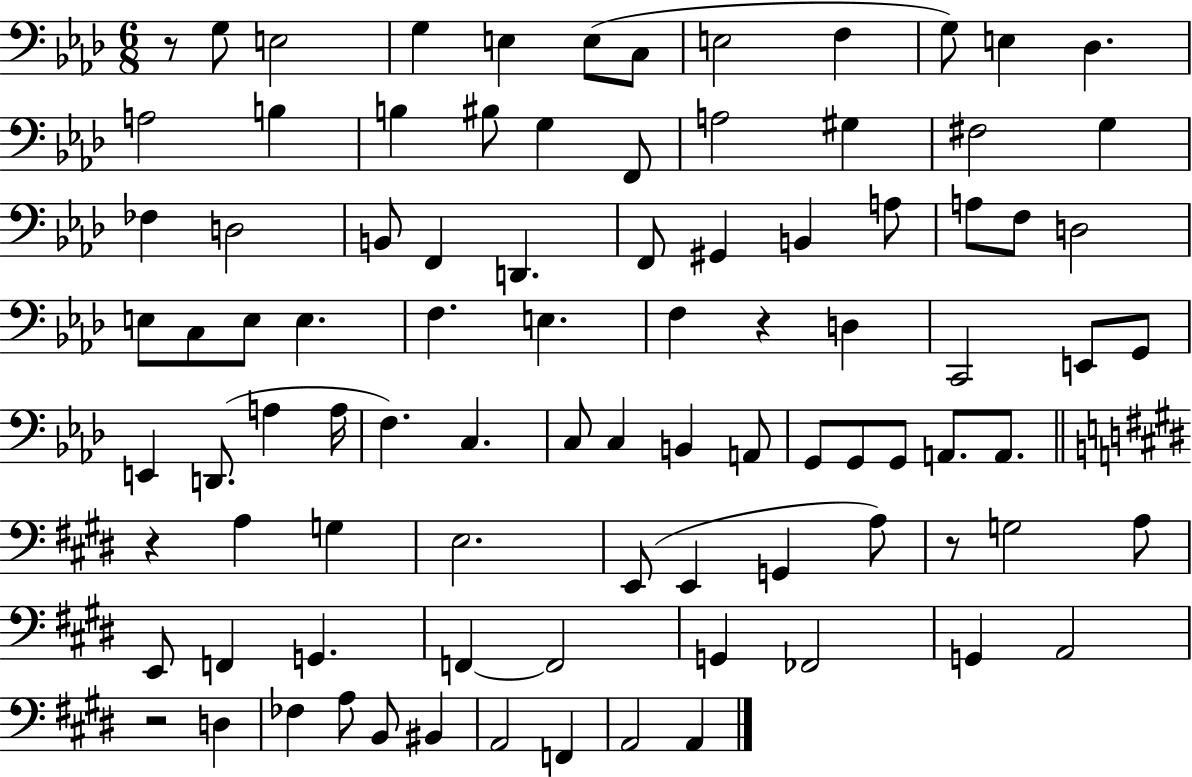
X:1
T:
M:6/8
L:1/8
K:Ab clef=bass
z G, =E,4 | G,2 =E,2 (=E, C, | =E,4 F,2 | G,) =E,2 D,3 |
=A,4 =B,2 | =B,2 ^B, G,2 F,, | =A,4 ^G,2 | ^F,4 G,2 |
_F,2 =D,4 | =B,, F,,2 =D,,3 | F,, ^G,,2 =B,,2 =A, | =A, F, =D,4 |
=E, C, =E, =E,3 | F,3 =E,3 | F,2 z2 =D,2 | C,,4 =E,, G,, |
=E,,2 (=D,,3/2 =A,2 =A,/2 | F,3) C,3 | C, C,2 =B,,2 =A,, | G,, G,, G,, =A,,3/2 =A,,3/2 ||
K:E clef=bass
z2 A,2 =G,2 | E,6 | (E,, E,,2 =G,,2 A,) | z =G,4 A, |
E,, =F,,2 =G,,3 | =F,,2- =F,,4 | =G,,2 _F,,4 | =G,,2 A,,4 |
z4 =D,2 | _F,2 A, B,, ^B,,2 | A,,4 =F,,2 | A,,4 A,,2 |]